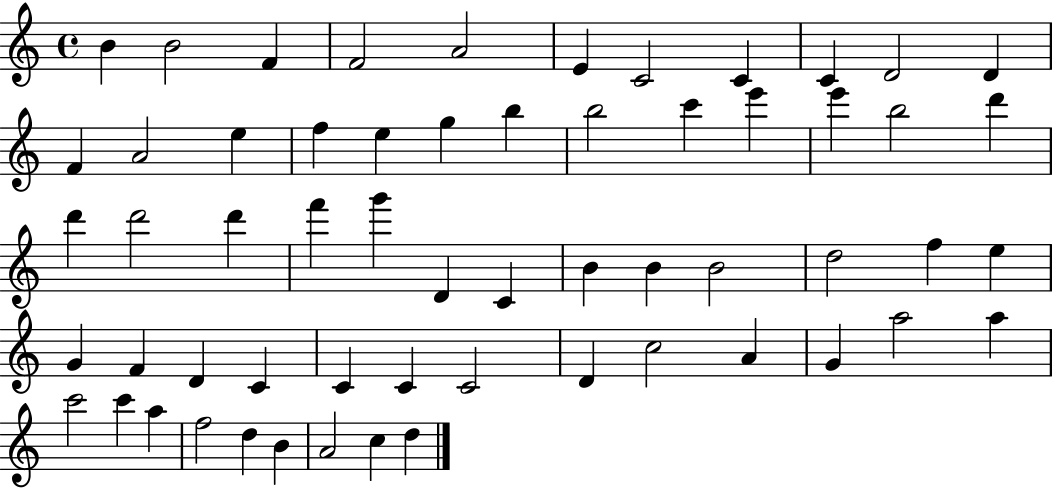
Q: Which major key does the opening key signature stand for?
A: C major